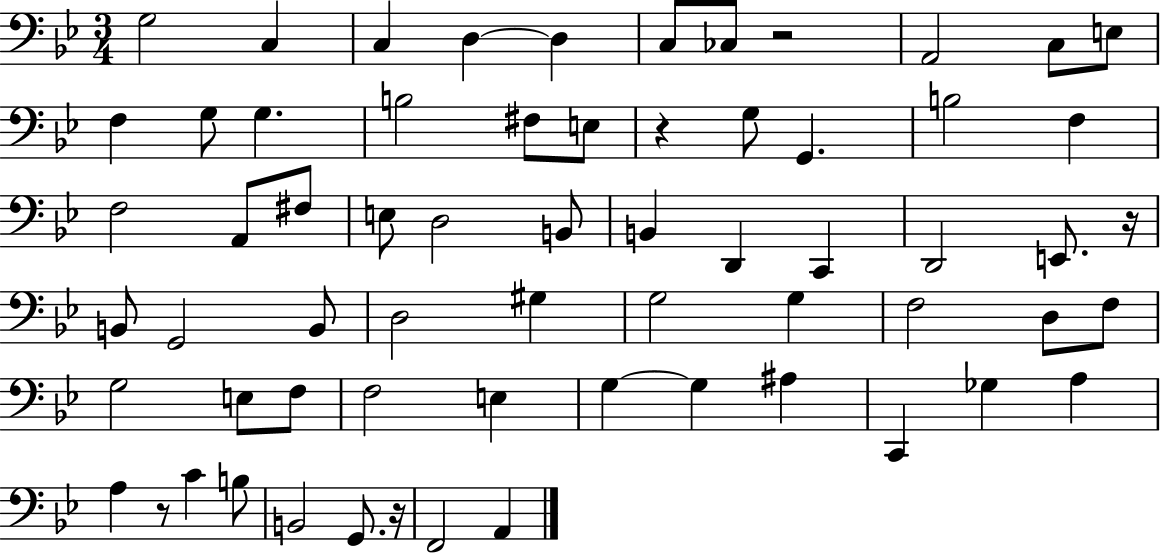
X:1
T:
M:3/4
L:1/8
K:Bb clef=bass
G,4 C,2 | C,2 D,2- D,2 | C, _C, z4 | A,,4 C, =E, |
F,2 G, G,3 | =B,4 ^F, =E, | z2 G, G,,3 | =B,4 F,2 |
F,4 A,, ^F, | =E, D,4 =B,, | =B,,2 D,,2 C,,2 | D,,4 =E,,3/2 z/2 |
=B,, G,,4 =B,, | D,4 ^G,2 | G,4 G,2 | F,4 D, F, |
G,4 =E, F, | F,4 =E,2 | G,2- G,2 ^A,2 | C,,2 _G,2 A,2 |
A,2 z C2 =B, | =B,,4 G,,3/2 z/2 | F,,4 A,,2 |]